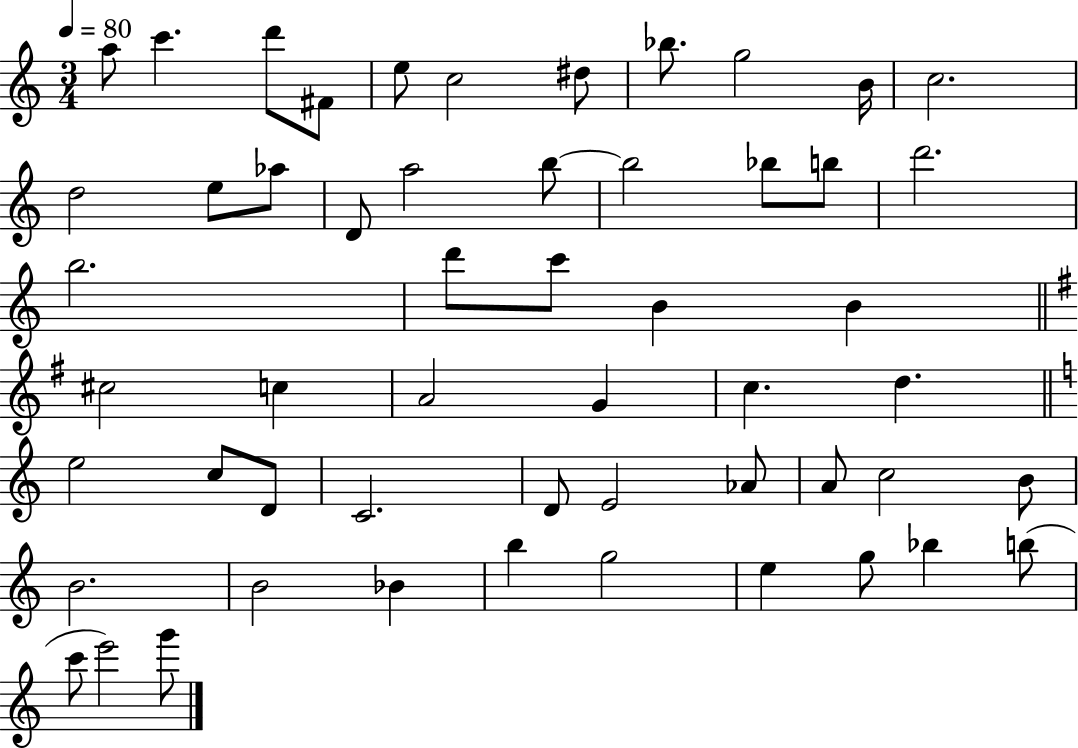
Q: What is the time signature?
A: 3/4